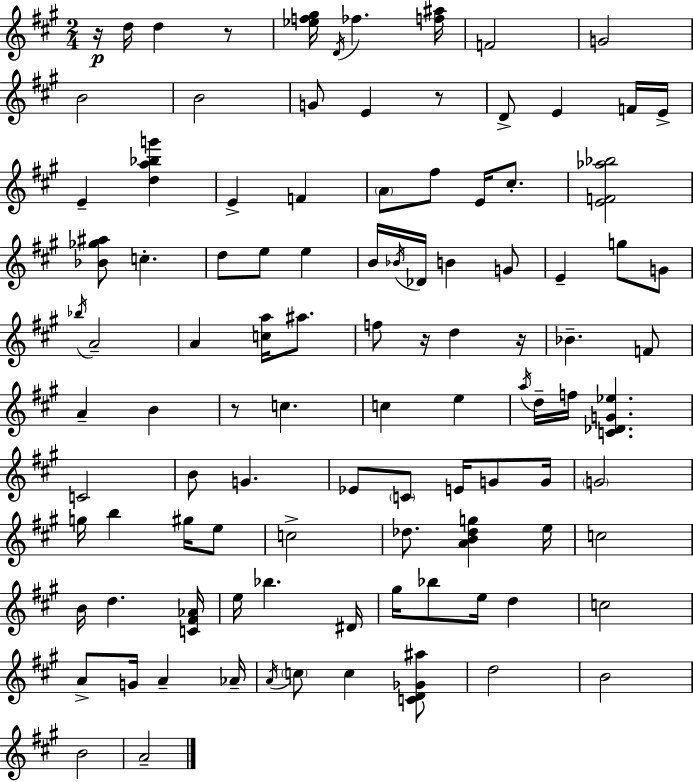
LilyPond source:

{
  \clef treble
  \numericTimeSignature
  \time 2/4
  \key a \major
  r16\p d''16 d''4 r8 | <ees'' f'' gis''>16 \acciaccatura { d'16 } fes''4. <f'' ais''>16 | f'2 | g'2 | \break b'2 | b'2 | g'8 e'4 r8 | d'8-> e'4 f'16 e'16-> | \break e'4-- <d'' a'' bes'' g'''>4 | e'4-> f'4 | \parenthesize a'8 fis''8 e'16 cis''8.-. | <e' f' aes'' bes''>2 | \break <bes' ges'' ais''>8 c''4.-. | d''8 e''8 e''4 | b'16 \acciaccatura { bes'16 } des'16 b'4 g'8 | e'4-- g''8 g'8 | \break \acciaccatura { bes''16 } a'2-- | a'4 <c'' a''>16 ais''8. | f''8 r16 d''4 r16 | bes'4.-- f'8 | \break a'4-- b'4 | r8 c''4. | c''4 e''4 | \acciaccatura { a''16 } d''16-- f''16 <c' des' g' ees''>4. | \break c'2 | b'8 g'4. | ees'8 \parenthesize c'8 e'16 g'8 g'16 | \parenthesize g'2 | \break g''16 b''4 gis''16 e''8 | c''2-> | des''8. <a' b' des'' g''>4 e''16 | c''2 | \break b'16 d''4. <c' fis' aes'>16 | e''16 bes''4. dis'16 | gis''16 bes''8 e''16 d''4 | c''2 | \break a'8-> g'16 a'4-- aes'16-- | \acciaccatura { a'16 } \parenthesize c''8 c''4 <c' d' ges' ais''>8 | d''2 | b'2 | \break b'2 | a'2-- | \bar "|."
}